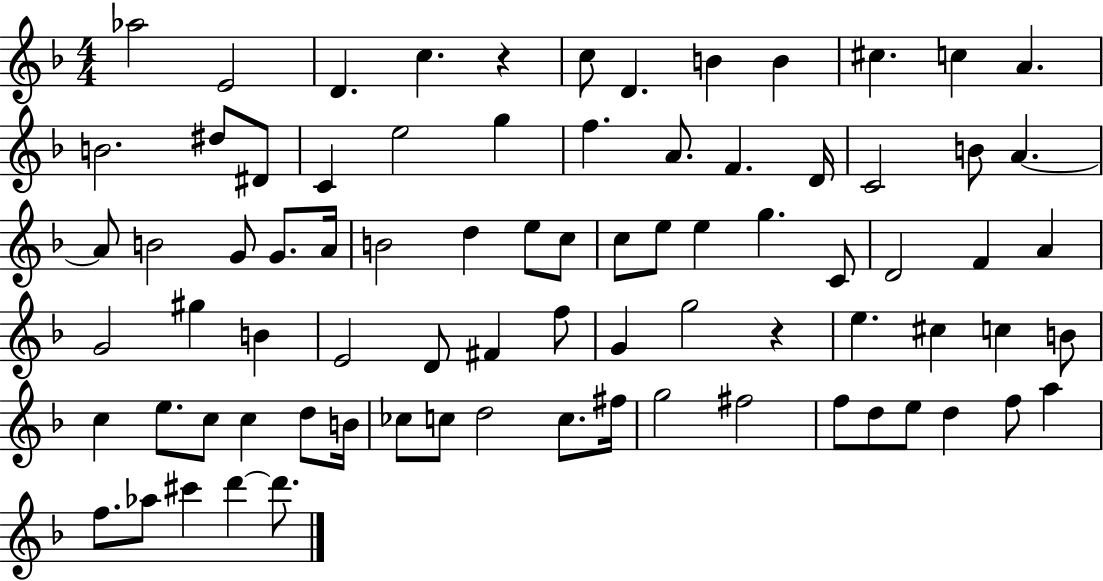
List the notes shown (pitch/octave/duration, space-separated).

Ab5/h E4/h D4/q. C5/q. R/q C5/e D4/q. B4/q B4/q C#5/q. C5/q A4/q. B4/h. D#5/e D#4/e C4/q E5/h G5/q F5/q. A4/e. F4/q. D4/s C4/h B4/e A4/q. A4/e B4/h G4/e G4/e. A4/s B4/h D5/q E5/e C5/e C5/e E5/e E5/q G5/q. C4/e D4/h F4/q A4/q G4/h G#5/q B4/q E4/h D4/e F#4/q F5/e G4/q G5/h R/q E5/q. C#5/q C5/q B4/e C5/q E5/e. C5/e C5/q D5/e B4/s Cb5/e C5/e D5/h C5/e. F#5/s G5/h F#5/h F5/e D5/e E5/e D5/q F5/e A5/q F5/e. Ab5/e C#6/q D6/q D6/e.